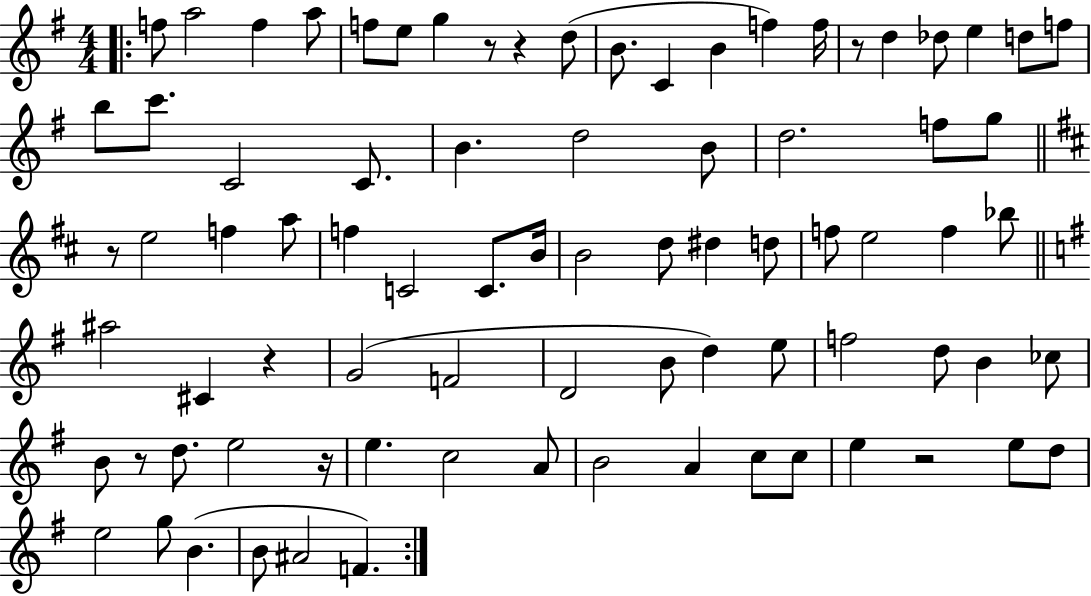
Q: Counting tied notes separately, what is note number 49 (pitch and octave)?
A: B4